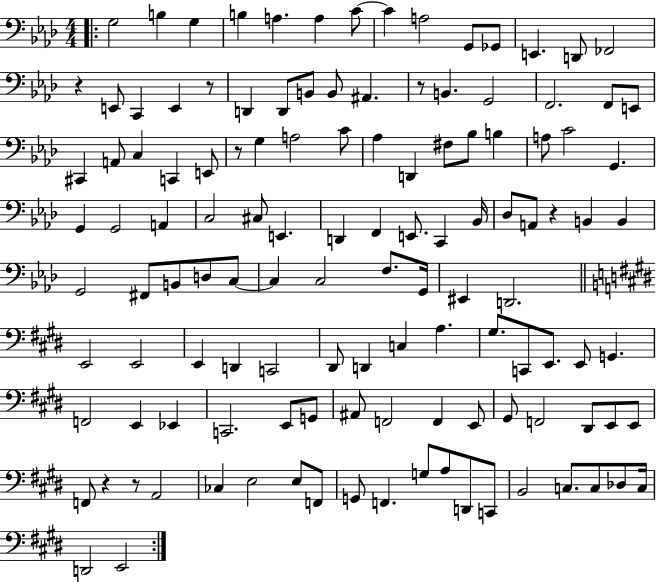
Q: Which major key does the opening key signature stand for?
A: Ab major